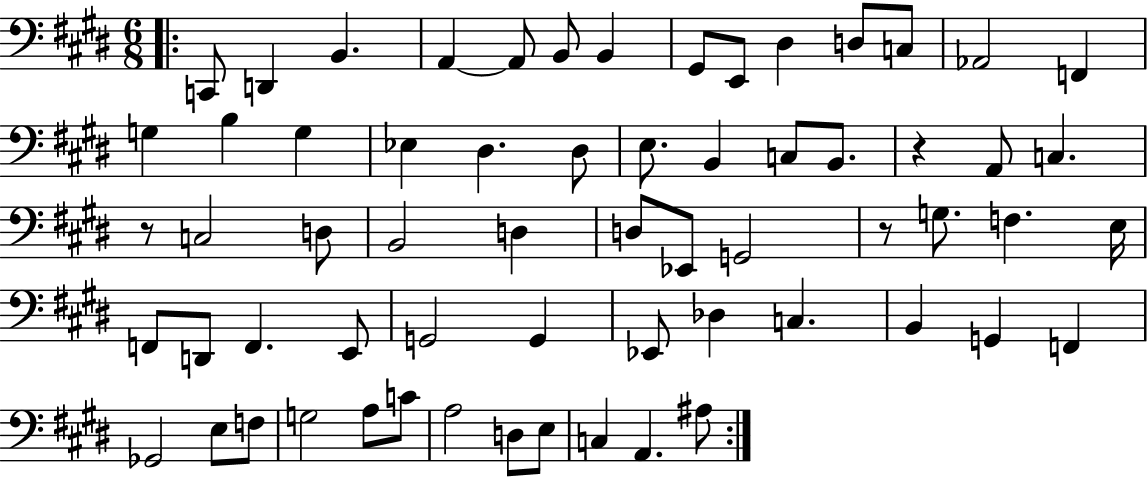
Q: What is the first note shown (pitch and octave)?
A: C2